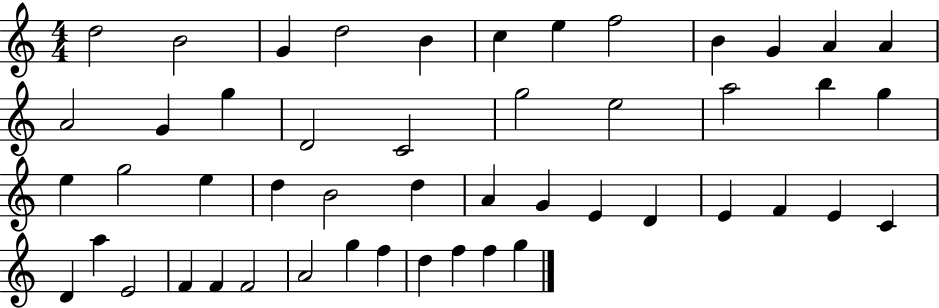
{
  \clef treble
  \numericTimeSignature
  \time 4/4
  \key c \major
  d''2 b'2 | g'4 d''2 b'4 | c''4 e''4 f''2 | b'4 g'4 a'4 a'4 | \break a'2 g'4 g''4 | d'2 c'2 | g''2 e''2 | a''2 b''4 g''4 | \break e''4 g''2 e''4 | d''4 b'2 d''4 | a'4 g'4 e'4 d'4 | e'4 f'4 e'4 c'4 | \break d'4 a''4 e'2 | f'4 f'4 f'2 | a'2 g''4 f''4 | d''4 f''4 f''4 g''4 | \break \bar "|."
}